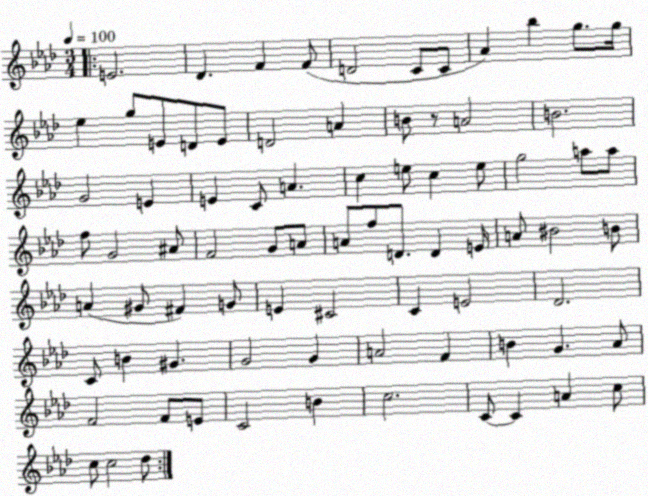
X:1
T:
M:3/4
L:1/8
Q:1/4=100
K:Ab
|: =E6 | D3 F2 (F | =D4 C C | A2) b2 g3/2 g/2 |
e2 g =E =D =E | =D4 =A2 | =B z =A4 | =B6 |
G4 =E2 | =E2 C =A3 | c2 =e c2 =e | g4 =a =a |
f G4 ^A | F4 G =A | =A f =D3/2 =D2 =E/2 | =A ^B4 =B |
(=A2 ^G ^F2) =G | =E2 ^C4 | C2 =E4 | D6 |
C =B2 ^G3 | G4 G2 | =A4 F2 | =B2 G3 A |
F4 F =E | C4 =B2 | c6 | C- C2 =A2 c |
c c4 d :|